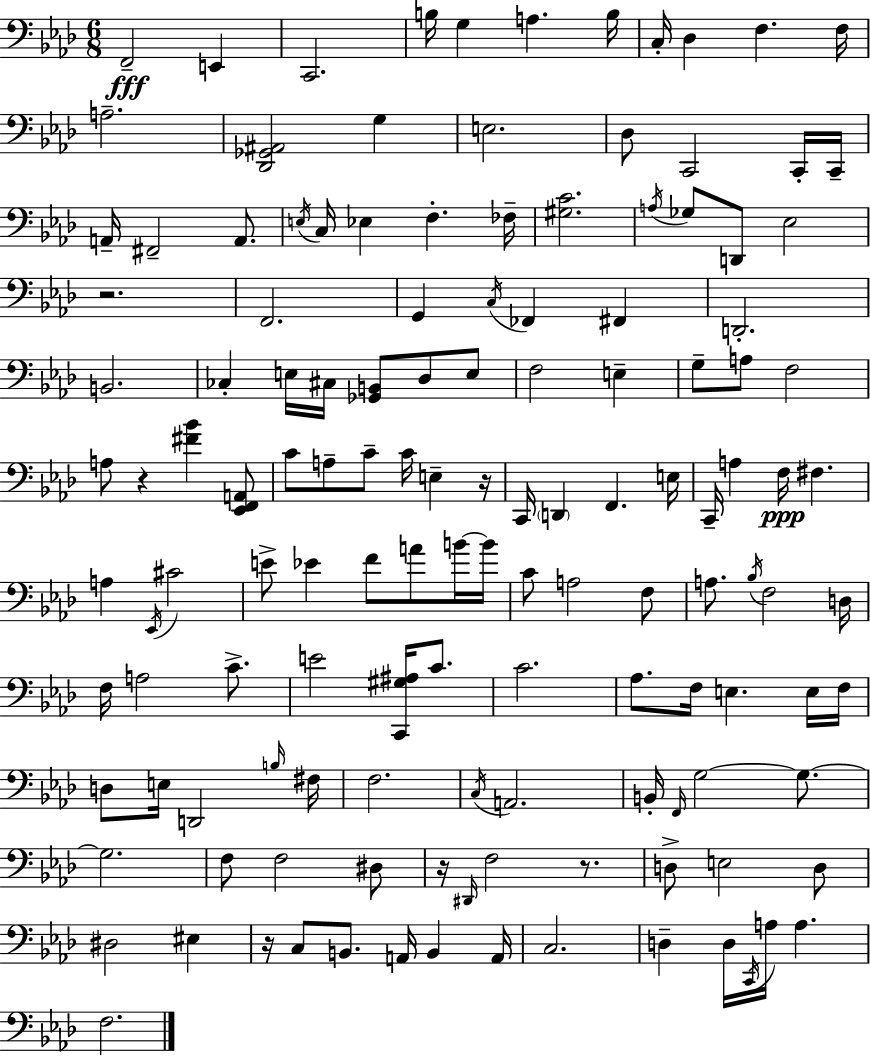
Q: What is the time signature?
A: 6/8